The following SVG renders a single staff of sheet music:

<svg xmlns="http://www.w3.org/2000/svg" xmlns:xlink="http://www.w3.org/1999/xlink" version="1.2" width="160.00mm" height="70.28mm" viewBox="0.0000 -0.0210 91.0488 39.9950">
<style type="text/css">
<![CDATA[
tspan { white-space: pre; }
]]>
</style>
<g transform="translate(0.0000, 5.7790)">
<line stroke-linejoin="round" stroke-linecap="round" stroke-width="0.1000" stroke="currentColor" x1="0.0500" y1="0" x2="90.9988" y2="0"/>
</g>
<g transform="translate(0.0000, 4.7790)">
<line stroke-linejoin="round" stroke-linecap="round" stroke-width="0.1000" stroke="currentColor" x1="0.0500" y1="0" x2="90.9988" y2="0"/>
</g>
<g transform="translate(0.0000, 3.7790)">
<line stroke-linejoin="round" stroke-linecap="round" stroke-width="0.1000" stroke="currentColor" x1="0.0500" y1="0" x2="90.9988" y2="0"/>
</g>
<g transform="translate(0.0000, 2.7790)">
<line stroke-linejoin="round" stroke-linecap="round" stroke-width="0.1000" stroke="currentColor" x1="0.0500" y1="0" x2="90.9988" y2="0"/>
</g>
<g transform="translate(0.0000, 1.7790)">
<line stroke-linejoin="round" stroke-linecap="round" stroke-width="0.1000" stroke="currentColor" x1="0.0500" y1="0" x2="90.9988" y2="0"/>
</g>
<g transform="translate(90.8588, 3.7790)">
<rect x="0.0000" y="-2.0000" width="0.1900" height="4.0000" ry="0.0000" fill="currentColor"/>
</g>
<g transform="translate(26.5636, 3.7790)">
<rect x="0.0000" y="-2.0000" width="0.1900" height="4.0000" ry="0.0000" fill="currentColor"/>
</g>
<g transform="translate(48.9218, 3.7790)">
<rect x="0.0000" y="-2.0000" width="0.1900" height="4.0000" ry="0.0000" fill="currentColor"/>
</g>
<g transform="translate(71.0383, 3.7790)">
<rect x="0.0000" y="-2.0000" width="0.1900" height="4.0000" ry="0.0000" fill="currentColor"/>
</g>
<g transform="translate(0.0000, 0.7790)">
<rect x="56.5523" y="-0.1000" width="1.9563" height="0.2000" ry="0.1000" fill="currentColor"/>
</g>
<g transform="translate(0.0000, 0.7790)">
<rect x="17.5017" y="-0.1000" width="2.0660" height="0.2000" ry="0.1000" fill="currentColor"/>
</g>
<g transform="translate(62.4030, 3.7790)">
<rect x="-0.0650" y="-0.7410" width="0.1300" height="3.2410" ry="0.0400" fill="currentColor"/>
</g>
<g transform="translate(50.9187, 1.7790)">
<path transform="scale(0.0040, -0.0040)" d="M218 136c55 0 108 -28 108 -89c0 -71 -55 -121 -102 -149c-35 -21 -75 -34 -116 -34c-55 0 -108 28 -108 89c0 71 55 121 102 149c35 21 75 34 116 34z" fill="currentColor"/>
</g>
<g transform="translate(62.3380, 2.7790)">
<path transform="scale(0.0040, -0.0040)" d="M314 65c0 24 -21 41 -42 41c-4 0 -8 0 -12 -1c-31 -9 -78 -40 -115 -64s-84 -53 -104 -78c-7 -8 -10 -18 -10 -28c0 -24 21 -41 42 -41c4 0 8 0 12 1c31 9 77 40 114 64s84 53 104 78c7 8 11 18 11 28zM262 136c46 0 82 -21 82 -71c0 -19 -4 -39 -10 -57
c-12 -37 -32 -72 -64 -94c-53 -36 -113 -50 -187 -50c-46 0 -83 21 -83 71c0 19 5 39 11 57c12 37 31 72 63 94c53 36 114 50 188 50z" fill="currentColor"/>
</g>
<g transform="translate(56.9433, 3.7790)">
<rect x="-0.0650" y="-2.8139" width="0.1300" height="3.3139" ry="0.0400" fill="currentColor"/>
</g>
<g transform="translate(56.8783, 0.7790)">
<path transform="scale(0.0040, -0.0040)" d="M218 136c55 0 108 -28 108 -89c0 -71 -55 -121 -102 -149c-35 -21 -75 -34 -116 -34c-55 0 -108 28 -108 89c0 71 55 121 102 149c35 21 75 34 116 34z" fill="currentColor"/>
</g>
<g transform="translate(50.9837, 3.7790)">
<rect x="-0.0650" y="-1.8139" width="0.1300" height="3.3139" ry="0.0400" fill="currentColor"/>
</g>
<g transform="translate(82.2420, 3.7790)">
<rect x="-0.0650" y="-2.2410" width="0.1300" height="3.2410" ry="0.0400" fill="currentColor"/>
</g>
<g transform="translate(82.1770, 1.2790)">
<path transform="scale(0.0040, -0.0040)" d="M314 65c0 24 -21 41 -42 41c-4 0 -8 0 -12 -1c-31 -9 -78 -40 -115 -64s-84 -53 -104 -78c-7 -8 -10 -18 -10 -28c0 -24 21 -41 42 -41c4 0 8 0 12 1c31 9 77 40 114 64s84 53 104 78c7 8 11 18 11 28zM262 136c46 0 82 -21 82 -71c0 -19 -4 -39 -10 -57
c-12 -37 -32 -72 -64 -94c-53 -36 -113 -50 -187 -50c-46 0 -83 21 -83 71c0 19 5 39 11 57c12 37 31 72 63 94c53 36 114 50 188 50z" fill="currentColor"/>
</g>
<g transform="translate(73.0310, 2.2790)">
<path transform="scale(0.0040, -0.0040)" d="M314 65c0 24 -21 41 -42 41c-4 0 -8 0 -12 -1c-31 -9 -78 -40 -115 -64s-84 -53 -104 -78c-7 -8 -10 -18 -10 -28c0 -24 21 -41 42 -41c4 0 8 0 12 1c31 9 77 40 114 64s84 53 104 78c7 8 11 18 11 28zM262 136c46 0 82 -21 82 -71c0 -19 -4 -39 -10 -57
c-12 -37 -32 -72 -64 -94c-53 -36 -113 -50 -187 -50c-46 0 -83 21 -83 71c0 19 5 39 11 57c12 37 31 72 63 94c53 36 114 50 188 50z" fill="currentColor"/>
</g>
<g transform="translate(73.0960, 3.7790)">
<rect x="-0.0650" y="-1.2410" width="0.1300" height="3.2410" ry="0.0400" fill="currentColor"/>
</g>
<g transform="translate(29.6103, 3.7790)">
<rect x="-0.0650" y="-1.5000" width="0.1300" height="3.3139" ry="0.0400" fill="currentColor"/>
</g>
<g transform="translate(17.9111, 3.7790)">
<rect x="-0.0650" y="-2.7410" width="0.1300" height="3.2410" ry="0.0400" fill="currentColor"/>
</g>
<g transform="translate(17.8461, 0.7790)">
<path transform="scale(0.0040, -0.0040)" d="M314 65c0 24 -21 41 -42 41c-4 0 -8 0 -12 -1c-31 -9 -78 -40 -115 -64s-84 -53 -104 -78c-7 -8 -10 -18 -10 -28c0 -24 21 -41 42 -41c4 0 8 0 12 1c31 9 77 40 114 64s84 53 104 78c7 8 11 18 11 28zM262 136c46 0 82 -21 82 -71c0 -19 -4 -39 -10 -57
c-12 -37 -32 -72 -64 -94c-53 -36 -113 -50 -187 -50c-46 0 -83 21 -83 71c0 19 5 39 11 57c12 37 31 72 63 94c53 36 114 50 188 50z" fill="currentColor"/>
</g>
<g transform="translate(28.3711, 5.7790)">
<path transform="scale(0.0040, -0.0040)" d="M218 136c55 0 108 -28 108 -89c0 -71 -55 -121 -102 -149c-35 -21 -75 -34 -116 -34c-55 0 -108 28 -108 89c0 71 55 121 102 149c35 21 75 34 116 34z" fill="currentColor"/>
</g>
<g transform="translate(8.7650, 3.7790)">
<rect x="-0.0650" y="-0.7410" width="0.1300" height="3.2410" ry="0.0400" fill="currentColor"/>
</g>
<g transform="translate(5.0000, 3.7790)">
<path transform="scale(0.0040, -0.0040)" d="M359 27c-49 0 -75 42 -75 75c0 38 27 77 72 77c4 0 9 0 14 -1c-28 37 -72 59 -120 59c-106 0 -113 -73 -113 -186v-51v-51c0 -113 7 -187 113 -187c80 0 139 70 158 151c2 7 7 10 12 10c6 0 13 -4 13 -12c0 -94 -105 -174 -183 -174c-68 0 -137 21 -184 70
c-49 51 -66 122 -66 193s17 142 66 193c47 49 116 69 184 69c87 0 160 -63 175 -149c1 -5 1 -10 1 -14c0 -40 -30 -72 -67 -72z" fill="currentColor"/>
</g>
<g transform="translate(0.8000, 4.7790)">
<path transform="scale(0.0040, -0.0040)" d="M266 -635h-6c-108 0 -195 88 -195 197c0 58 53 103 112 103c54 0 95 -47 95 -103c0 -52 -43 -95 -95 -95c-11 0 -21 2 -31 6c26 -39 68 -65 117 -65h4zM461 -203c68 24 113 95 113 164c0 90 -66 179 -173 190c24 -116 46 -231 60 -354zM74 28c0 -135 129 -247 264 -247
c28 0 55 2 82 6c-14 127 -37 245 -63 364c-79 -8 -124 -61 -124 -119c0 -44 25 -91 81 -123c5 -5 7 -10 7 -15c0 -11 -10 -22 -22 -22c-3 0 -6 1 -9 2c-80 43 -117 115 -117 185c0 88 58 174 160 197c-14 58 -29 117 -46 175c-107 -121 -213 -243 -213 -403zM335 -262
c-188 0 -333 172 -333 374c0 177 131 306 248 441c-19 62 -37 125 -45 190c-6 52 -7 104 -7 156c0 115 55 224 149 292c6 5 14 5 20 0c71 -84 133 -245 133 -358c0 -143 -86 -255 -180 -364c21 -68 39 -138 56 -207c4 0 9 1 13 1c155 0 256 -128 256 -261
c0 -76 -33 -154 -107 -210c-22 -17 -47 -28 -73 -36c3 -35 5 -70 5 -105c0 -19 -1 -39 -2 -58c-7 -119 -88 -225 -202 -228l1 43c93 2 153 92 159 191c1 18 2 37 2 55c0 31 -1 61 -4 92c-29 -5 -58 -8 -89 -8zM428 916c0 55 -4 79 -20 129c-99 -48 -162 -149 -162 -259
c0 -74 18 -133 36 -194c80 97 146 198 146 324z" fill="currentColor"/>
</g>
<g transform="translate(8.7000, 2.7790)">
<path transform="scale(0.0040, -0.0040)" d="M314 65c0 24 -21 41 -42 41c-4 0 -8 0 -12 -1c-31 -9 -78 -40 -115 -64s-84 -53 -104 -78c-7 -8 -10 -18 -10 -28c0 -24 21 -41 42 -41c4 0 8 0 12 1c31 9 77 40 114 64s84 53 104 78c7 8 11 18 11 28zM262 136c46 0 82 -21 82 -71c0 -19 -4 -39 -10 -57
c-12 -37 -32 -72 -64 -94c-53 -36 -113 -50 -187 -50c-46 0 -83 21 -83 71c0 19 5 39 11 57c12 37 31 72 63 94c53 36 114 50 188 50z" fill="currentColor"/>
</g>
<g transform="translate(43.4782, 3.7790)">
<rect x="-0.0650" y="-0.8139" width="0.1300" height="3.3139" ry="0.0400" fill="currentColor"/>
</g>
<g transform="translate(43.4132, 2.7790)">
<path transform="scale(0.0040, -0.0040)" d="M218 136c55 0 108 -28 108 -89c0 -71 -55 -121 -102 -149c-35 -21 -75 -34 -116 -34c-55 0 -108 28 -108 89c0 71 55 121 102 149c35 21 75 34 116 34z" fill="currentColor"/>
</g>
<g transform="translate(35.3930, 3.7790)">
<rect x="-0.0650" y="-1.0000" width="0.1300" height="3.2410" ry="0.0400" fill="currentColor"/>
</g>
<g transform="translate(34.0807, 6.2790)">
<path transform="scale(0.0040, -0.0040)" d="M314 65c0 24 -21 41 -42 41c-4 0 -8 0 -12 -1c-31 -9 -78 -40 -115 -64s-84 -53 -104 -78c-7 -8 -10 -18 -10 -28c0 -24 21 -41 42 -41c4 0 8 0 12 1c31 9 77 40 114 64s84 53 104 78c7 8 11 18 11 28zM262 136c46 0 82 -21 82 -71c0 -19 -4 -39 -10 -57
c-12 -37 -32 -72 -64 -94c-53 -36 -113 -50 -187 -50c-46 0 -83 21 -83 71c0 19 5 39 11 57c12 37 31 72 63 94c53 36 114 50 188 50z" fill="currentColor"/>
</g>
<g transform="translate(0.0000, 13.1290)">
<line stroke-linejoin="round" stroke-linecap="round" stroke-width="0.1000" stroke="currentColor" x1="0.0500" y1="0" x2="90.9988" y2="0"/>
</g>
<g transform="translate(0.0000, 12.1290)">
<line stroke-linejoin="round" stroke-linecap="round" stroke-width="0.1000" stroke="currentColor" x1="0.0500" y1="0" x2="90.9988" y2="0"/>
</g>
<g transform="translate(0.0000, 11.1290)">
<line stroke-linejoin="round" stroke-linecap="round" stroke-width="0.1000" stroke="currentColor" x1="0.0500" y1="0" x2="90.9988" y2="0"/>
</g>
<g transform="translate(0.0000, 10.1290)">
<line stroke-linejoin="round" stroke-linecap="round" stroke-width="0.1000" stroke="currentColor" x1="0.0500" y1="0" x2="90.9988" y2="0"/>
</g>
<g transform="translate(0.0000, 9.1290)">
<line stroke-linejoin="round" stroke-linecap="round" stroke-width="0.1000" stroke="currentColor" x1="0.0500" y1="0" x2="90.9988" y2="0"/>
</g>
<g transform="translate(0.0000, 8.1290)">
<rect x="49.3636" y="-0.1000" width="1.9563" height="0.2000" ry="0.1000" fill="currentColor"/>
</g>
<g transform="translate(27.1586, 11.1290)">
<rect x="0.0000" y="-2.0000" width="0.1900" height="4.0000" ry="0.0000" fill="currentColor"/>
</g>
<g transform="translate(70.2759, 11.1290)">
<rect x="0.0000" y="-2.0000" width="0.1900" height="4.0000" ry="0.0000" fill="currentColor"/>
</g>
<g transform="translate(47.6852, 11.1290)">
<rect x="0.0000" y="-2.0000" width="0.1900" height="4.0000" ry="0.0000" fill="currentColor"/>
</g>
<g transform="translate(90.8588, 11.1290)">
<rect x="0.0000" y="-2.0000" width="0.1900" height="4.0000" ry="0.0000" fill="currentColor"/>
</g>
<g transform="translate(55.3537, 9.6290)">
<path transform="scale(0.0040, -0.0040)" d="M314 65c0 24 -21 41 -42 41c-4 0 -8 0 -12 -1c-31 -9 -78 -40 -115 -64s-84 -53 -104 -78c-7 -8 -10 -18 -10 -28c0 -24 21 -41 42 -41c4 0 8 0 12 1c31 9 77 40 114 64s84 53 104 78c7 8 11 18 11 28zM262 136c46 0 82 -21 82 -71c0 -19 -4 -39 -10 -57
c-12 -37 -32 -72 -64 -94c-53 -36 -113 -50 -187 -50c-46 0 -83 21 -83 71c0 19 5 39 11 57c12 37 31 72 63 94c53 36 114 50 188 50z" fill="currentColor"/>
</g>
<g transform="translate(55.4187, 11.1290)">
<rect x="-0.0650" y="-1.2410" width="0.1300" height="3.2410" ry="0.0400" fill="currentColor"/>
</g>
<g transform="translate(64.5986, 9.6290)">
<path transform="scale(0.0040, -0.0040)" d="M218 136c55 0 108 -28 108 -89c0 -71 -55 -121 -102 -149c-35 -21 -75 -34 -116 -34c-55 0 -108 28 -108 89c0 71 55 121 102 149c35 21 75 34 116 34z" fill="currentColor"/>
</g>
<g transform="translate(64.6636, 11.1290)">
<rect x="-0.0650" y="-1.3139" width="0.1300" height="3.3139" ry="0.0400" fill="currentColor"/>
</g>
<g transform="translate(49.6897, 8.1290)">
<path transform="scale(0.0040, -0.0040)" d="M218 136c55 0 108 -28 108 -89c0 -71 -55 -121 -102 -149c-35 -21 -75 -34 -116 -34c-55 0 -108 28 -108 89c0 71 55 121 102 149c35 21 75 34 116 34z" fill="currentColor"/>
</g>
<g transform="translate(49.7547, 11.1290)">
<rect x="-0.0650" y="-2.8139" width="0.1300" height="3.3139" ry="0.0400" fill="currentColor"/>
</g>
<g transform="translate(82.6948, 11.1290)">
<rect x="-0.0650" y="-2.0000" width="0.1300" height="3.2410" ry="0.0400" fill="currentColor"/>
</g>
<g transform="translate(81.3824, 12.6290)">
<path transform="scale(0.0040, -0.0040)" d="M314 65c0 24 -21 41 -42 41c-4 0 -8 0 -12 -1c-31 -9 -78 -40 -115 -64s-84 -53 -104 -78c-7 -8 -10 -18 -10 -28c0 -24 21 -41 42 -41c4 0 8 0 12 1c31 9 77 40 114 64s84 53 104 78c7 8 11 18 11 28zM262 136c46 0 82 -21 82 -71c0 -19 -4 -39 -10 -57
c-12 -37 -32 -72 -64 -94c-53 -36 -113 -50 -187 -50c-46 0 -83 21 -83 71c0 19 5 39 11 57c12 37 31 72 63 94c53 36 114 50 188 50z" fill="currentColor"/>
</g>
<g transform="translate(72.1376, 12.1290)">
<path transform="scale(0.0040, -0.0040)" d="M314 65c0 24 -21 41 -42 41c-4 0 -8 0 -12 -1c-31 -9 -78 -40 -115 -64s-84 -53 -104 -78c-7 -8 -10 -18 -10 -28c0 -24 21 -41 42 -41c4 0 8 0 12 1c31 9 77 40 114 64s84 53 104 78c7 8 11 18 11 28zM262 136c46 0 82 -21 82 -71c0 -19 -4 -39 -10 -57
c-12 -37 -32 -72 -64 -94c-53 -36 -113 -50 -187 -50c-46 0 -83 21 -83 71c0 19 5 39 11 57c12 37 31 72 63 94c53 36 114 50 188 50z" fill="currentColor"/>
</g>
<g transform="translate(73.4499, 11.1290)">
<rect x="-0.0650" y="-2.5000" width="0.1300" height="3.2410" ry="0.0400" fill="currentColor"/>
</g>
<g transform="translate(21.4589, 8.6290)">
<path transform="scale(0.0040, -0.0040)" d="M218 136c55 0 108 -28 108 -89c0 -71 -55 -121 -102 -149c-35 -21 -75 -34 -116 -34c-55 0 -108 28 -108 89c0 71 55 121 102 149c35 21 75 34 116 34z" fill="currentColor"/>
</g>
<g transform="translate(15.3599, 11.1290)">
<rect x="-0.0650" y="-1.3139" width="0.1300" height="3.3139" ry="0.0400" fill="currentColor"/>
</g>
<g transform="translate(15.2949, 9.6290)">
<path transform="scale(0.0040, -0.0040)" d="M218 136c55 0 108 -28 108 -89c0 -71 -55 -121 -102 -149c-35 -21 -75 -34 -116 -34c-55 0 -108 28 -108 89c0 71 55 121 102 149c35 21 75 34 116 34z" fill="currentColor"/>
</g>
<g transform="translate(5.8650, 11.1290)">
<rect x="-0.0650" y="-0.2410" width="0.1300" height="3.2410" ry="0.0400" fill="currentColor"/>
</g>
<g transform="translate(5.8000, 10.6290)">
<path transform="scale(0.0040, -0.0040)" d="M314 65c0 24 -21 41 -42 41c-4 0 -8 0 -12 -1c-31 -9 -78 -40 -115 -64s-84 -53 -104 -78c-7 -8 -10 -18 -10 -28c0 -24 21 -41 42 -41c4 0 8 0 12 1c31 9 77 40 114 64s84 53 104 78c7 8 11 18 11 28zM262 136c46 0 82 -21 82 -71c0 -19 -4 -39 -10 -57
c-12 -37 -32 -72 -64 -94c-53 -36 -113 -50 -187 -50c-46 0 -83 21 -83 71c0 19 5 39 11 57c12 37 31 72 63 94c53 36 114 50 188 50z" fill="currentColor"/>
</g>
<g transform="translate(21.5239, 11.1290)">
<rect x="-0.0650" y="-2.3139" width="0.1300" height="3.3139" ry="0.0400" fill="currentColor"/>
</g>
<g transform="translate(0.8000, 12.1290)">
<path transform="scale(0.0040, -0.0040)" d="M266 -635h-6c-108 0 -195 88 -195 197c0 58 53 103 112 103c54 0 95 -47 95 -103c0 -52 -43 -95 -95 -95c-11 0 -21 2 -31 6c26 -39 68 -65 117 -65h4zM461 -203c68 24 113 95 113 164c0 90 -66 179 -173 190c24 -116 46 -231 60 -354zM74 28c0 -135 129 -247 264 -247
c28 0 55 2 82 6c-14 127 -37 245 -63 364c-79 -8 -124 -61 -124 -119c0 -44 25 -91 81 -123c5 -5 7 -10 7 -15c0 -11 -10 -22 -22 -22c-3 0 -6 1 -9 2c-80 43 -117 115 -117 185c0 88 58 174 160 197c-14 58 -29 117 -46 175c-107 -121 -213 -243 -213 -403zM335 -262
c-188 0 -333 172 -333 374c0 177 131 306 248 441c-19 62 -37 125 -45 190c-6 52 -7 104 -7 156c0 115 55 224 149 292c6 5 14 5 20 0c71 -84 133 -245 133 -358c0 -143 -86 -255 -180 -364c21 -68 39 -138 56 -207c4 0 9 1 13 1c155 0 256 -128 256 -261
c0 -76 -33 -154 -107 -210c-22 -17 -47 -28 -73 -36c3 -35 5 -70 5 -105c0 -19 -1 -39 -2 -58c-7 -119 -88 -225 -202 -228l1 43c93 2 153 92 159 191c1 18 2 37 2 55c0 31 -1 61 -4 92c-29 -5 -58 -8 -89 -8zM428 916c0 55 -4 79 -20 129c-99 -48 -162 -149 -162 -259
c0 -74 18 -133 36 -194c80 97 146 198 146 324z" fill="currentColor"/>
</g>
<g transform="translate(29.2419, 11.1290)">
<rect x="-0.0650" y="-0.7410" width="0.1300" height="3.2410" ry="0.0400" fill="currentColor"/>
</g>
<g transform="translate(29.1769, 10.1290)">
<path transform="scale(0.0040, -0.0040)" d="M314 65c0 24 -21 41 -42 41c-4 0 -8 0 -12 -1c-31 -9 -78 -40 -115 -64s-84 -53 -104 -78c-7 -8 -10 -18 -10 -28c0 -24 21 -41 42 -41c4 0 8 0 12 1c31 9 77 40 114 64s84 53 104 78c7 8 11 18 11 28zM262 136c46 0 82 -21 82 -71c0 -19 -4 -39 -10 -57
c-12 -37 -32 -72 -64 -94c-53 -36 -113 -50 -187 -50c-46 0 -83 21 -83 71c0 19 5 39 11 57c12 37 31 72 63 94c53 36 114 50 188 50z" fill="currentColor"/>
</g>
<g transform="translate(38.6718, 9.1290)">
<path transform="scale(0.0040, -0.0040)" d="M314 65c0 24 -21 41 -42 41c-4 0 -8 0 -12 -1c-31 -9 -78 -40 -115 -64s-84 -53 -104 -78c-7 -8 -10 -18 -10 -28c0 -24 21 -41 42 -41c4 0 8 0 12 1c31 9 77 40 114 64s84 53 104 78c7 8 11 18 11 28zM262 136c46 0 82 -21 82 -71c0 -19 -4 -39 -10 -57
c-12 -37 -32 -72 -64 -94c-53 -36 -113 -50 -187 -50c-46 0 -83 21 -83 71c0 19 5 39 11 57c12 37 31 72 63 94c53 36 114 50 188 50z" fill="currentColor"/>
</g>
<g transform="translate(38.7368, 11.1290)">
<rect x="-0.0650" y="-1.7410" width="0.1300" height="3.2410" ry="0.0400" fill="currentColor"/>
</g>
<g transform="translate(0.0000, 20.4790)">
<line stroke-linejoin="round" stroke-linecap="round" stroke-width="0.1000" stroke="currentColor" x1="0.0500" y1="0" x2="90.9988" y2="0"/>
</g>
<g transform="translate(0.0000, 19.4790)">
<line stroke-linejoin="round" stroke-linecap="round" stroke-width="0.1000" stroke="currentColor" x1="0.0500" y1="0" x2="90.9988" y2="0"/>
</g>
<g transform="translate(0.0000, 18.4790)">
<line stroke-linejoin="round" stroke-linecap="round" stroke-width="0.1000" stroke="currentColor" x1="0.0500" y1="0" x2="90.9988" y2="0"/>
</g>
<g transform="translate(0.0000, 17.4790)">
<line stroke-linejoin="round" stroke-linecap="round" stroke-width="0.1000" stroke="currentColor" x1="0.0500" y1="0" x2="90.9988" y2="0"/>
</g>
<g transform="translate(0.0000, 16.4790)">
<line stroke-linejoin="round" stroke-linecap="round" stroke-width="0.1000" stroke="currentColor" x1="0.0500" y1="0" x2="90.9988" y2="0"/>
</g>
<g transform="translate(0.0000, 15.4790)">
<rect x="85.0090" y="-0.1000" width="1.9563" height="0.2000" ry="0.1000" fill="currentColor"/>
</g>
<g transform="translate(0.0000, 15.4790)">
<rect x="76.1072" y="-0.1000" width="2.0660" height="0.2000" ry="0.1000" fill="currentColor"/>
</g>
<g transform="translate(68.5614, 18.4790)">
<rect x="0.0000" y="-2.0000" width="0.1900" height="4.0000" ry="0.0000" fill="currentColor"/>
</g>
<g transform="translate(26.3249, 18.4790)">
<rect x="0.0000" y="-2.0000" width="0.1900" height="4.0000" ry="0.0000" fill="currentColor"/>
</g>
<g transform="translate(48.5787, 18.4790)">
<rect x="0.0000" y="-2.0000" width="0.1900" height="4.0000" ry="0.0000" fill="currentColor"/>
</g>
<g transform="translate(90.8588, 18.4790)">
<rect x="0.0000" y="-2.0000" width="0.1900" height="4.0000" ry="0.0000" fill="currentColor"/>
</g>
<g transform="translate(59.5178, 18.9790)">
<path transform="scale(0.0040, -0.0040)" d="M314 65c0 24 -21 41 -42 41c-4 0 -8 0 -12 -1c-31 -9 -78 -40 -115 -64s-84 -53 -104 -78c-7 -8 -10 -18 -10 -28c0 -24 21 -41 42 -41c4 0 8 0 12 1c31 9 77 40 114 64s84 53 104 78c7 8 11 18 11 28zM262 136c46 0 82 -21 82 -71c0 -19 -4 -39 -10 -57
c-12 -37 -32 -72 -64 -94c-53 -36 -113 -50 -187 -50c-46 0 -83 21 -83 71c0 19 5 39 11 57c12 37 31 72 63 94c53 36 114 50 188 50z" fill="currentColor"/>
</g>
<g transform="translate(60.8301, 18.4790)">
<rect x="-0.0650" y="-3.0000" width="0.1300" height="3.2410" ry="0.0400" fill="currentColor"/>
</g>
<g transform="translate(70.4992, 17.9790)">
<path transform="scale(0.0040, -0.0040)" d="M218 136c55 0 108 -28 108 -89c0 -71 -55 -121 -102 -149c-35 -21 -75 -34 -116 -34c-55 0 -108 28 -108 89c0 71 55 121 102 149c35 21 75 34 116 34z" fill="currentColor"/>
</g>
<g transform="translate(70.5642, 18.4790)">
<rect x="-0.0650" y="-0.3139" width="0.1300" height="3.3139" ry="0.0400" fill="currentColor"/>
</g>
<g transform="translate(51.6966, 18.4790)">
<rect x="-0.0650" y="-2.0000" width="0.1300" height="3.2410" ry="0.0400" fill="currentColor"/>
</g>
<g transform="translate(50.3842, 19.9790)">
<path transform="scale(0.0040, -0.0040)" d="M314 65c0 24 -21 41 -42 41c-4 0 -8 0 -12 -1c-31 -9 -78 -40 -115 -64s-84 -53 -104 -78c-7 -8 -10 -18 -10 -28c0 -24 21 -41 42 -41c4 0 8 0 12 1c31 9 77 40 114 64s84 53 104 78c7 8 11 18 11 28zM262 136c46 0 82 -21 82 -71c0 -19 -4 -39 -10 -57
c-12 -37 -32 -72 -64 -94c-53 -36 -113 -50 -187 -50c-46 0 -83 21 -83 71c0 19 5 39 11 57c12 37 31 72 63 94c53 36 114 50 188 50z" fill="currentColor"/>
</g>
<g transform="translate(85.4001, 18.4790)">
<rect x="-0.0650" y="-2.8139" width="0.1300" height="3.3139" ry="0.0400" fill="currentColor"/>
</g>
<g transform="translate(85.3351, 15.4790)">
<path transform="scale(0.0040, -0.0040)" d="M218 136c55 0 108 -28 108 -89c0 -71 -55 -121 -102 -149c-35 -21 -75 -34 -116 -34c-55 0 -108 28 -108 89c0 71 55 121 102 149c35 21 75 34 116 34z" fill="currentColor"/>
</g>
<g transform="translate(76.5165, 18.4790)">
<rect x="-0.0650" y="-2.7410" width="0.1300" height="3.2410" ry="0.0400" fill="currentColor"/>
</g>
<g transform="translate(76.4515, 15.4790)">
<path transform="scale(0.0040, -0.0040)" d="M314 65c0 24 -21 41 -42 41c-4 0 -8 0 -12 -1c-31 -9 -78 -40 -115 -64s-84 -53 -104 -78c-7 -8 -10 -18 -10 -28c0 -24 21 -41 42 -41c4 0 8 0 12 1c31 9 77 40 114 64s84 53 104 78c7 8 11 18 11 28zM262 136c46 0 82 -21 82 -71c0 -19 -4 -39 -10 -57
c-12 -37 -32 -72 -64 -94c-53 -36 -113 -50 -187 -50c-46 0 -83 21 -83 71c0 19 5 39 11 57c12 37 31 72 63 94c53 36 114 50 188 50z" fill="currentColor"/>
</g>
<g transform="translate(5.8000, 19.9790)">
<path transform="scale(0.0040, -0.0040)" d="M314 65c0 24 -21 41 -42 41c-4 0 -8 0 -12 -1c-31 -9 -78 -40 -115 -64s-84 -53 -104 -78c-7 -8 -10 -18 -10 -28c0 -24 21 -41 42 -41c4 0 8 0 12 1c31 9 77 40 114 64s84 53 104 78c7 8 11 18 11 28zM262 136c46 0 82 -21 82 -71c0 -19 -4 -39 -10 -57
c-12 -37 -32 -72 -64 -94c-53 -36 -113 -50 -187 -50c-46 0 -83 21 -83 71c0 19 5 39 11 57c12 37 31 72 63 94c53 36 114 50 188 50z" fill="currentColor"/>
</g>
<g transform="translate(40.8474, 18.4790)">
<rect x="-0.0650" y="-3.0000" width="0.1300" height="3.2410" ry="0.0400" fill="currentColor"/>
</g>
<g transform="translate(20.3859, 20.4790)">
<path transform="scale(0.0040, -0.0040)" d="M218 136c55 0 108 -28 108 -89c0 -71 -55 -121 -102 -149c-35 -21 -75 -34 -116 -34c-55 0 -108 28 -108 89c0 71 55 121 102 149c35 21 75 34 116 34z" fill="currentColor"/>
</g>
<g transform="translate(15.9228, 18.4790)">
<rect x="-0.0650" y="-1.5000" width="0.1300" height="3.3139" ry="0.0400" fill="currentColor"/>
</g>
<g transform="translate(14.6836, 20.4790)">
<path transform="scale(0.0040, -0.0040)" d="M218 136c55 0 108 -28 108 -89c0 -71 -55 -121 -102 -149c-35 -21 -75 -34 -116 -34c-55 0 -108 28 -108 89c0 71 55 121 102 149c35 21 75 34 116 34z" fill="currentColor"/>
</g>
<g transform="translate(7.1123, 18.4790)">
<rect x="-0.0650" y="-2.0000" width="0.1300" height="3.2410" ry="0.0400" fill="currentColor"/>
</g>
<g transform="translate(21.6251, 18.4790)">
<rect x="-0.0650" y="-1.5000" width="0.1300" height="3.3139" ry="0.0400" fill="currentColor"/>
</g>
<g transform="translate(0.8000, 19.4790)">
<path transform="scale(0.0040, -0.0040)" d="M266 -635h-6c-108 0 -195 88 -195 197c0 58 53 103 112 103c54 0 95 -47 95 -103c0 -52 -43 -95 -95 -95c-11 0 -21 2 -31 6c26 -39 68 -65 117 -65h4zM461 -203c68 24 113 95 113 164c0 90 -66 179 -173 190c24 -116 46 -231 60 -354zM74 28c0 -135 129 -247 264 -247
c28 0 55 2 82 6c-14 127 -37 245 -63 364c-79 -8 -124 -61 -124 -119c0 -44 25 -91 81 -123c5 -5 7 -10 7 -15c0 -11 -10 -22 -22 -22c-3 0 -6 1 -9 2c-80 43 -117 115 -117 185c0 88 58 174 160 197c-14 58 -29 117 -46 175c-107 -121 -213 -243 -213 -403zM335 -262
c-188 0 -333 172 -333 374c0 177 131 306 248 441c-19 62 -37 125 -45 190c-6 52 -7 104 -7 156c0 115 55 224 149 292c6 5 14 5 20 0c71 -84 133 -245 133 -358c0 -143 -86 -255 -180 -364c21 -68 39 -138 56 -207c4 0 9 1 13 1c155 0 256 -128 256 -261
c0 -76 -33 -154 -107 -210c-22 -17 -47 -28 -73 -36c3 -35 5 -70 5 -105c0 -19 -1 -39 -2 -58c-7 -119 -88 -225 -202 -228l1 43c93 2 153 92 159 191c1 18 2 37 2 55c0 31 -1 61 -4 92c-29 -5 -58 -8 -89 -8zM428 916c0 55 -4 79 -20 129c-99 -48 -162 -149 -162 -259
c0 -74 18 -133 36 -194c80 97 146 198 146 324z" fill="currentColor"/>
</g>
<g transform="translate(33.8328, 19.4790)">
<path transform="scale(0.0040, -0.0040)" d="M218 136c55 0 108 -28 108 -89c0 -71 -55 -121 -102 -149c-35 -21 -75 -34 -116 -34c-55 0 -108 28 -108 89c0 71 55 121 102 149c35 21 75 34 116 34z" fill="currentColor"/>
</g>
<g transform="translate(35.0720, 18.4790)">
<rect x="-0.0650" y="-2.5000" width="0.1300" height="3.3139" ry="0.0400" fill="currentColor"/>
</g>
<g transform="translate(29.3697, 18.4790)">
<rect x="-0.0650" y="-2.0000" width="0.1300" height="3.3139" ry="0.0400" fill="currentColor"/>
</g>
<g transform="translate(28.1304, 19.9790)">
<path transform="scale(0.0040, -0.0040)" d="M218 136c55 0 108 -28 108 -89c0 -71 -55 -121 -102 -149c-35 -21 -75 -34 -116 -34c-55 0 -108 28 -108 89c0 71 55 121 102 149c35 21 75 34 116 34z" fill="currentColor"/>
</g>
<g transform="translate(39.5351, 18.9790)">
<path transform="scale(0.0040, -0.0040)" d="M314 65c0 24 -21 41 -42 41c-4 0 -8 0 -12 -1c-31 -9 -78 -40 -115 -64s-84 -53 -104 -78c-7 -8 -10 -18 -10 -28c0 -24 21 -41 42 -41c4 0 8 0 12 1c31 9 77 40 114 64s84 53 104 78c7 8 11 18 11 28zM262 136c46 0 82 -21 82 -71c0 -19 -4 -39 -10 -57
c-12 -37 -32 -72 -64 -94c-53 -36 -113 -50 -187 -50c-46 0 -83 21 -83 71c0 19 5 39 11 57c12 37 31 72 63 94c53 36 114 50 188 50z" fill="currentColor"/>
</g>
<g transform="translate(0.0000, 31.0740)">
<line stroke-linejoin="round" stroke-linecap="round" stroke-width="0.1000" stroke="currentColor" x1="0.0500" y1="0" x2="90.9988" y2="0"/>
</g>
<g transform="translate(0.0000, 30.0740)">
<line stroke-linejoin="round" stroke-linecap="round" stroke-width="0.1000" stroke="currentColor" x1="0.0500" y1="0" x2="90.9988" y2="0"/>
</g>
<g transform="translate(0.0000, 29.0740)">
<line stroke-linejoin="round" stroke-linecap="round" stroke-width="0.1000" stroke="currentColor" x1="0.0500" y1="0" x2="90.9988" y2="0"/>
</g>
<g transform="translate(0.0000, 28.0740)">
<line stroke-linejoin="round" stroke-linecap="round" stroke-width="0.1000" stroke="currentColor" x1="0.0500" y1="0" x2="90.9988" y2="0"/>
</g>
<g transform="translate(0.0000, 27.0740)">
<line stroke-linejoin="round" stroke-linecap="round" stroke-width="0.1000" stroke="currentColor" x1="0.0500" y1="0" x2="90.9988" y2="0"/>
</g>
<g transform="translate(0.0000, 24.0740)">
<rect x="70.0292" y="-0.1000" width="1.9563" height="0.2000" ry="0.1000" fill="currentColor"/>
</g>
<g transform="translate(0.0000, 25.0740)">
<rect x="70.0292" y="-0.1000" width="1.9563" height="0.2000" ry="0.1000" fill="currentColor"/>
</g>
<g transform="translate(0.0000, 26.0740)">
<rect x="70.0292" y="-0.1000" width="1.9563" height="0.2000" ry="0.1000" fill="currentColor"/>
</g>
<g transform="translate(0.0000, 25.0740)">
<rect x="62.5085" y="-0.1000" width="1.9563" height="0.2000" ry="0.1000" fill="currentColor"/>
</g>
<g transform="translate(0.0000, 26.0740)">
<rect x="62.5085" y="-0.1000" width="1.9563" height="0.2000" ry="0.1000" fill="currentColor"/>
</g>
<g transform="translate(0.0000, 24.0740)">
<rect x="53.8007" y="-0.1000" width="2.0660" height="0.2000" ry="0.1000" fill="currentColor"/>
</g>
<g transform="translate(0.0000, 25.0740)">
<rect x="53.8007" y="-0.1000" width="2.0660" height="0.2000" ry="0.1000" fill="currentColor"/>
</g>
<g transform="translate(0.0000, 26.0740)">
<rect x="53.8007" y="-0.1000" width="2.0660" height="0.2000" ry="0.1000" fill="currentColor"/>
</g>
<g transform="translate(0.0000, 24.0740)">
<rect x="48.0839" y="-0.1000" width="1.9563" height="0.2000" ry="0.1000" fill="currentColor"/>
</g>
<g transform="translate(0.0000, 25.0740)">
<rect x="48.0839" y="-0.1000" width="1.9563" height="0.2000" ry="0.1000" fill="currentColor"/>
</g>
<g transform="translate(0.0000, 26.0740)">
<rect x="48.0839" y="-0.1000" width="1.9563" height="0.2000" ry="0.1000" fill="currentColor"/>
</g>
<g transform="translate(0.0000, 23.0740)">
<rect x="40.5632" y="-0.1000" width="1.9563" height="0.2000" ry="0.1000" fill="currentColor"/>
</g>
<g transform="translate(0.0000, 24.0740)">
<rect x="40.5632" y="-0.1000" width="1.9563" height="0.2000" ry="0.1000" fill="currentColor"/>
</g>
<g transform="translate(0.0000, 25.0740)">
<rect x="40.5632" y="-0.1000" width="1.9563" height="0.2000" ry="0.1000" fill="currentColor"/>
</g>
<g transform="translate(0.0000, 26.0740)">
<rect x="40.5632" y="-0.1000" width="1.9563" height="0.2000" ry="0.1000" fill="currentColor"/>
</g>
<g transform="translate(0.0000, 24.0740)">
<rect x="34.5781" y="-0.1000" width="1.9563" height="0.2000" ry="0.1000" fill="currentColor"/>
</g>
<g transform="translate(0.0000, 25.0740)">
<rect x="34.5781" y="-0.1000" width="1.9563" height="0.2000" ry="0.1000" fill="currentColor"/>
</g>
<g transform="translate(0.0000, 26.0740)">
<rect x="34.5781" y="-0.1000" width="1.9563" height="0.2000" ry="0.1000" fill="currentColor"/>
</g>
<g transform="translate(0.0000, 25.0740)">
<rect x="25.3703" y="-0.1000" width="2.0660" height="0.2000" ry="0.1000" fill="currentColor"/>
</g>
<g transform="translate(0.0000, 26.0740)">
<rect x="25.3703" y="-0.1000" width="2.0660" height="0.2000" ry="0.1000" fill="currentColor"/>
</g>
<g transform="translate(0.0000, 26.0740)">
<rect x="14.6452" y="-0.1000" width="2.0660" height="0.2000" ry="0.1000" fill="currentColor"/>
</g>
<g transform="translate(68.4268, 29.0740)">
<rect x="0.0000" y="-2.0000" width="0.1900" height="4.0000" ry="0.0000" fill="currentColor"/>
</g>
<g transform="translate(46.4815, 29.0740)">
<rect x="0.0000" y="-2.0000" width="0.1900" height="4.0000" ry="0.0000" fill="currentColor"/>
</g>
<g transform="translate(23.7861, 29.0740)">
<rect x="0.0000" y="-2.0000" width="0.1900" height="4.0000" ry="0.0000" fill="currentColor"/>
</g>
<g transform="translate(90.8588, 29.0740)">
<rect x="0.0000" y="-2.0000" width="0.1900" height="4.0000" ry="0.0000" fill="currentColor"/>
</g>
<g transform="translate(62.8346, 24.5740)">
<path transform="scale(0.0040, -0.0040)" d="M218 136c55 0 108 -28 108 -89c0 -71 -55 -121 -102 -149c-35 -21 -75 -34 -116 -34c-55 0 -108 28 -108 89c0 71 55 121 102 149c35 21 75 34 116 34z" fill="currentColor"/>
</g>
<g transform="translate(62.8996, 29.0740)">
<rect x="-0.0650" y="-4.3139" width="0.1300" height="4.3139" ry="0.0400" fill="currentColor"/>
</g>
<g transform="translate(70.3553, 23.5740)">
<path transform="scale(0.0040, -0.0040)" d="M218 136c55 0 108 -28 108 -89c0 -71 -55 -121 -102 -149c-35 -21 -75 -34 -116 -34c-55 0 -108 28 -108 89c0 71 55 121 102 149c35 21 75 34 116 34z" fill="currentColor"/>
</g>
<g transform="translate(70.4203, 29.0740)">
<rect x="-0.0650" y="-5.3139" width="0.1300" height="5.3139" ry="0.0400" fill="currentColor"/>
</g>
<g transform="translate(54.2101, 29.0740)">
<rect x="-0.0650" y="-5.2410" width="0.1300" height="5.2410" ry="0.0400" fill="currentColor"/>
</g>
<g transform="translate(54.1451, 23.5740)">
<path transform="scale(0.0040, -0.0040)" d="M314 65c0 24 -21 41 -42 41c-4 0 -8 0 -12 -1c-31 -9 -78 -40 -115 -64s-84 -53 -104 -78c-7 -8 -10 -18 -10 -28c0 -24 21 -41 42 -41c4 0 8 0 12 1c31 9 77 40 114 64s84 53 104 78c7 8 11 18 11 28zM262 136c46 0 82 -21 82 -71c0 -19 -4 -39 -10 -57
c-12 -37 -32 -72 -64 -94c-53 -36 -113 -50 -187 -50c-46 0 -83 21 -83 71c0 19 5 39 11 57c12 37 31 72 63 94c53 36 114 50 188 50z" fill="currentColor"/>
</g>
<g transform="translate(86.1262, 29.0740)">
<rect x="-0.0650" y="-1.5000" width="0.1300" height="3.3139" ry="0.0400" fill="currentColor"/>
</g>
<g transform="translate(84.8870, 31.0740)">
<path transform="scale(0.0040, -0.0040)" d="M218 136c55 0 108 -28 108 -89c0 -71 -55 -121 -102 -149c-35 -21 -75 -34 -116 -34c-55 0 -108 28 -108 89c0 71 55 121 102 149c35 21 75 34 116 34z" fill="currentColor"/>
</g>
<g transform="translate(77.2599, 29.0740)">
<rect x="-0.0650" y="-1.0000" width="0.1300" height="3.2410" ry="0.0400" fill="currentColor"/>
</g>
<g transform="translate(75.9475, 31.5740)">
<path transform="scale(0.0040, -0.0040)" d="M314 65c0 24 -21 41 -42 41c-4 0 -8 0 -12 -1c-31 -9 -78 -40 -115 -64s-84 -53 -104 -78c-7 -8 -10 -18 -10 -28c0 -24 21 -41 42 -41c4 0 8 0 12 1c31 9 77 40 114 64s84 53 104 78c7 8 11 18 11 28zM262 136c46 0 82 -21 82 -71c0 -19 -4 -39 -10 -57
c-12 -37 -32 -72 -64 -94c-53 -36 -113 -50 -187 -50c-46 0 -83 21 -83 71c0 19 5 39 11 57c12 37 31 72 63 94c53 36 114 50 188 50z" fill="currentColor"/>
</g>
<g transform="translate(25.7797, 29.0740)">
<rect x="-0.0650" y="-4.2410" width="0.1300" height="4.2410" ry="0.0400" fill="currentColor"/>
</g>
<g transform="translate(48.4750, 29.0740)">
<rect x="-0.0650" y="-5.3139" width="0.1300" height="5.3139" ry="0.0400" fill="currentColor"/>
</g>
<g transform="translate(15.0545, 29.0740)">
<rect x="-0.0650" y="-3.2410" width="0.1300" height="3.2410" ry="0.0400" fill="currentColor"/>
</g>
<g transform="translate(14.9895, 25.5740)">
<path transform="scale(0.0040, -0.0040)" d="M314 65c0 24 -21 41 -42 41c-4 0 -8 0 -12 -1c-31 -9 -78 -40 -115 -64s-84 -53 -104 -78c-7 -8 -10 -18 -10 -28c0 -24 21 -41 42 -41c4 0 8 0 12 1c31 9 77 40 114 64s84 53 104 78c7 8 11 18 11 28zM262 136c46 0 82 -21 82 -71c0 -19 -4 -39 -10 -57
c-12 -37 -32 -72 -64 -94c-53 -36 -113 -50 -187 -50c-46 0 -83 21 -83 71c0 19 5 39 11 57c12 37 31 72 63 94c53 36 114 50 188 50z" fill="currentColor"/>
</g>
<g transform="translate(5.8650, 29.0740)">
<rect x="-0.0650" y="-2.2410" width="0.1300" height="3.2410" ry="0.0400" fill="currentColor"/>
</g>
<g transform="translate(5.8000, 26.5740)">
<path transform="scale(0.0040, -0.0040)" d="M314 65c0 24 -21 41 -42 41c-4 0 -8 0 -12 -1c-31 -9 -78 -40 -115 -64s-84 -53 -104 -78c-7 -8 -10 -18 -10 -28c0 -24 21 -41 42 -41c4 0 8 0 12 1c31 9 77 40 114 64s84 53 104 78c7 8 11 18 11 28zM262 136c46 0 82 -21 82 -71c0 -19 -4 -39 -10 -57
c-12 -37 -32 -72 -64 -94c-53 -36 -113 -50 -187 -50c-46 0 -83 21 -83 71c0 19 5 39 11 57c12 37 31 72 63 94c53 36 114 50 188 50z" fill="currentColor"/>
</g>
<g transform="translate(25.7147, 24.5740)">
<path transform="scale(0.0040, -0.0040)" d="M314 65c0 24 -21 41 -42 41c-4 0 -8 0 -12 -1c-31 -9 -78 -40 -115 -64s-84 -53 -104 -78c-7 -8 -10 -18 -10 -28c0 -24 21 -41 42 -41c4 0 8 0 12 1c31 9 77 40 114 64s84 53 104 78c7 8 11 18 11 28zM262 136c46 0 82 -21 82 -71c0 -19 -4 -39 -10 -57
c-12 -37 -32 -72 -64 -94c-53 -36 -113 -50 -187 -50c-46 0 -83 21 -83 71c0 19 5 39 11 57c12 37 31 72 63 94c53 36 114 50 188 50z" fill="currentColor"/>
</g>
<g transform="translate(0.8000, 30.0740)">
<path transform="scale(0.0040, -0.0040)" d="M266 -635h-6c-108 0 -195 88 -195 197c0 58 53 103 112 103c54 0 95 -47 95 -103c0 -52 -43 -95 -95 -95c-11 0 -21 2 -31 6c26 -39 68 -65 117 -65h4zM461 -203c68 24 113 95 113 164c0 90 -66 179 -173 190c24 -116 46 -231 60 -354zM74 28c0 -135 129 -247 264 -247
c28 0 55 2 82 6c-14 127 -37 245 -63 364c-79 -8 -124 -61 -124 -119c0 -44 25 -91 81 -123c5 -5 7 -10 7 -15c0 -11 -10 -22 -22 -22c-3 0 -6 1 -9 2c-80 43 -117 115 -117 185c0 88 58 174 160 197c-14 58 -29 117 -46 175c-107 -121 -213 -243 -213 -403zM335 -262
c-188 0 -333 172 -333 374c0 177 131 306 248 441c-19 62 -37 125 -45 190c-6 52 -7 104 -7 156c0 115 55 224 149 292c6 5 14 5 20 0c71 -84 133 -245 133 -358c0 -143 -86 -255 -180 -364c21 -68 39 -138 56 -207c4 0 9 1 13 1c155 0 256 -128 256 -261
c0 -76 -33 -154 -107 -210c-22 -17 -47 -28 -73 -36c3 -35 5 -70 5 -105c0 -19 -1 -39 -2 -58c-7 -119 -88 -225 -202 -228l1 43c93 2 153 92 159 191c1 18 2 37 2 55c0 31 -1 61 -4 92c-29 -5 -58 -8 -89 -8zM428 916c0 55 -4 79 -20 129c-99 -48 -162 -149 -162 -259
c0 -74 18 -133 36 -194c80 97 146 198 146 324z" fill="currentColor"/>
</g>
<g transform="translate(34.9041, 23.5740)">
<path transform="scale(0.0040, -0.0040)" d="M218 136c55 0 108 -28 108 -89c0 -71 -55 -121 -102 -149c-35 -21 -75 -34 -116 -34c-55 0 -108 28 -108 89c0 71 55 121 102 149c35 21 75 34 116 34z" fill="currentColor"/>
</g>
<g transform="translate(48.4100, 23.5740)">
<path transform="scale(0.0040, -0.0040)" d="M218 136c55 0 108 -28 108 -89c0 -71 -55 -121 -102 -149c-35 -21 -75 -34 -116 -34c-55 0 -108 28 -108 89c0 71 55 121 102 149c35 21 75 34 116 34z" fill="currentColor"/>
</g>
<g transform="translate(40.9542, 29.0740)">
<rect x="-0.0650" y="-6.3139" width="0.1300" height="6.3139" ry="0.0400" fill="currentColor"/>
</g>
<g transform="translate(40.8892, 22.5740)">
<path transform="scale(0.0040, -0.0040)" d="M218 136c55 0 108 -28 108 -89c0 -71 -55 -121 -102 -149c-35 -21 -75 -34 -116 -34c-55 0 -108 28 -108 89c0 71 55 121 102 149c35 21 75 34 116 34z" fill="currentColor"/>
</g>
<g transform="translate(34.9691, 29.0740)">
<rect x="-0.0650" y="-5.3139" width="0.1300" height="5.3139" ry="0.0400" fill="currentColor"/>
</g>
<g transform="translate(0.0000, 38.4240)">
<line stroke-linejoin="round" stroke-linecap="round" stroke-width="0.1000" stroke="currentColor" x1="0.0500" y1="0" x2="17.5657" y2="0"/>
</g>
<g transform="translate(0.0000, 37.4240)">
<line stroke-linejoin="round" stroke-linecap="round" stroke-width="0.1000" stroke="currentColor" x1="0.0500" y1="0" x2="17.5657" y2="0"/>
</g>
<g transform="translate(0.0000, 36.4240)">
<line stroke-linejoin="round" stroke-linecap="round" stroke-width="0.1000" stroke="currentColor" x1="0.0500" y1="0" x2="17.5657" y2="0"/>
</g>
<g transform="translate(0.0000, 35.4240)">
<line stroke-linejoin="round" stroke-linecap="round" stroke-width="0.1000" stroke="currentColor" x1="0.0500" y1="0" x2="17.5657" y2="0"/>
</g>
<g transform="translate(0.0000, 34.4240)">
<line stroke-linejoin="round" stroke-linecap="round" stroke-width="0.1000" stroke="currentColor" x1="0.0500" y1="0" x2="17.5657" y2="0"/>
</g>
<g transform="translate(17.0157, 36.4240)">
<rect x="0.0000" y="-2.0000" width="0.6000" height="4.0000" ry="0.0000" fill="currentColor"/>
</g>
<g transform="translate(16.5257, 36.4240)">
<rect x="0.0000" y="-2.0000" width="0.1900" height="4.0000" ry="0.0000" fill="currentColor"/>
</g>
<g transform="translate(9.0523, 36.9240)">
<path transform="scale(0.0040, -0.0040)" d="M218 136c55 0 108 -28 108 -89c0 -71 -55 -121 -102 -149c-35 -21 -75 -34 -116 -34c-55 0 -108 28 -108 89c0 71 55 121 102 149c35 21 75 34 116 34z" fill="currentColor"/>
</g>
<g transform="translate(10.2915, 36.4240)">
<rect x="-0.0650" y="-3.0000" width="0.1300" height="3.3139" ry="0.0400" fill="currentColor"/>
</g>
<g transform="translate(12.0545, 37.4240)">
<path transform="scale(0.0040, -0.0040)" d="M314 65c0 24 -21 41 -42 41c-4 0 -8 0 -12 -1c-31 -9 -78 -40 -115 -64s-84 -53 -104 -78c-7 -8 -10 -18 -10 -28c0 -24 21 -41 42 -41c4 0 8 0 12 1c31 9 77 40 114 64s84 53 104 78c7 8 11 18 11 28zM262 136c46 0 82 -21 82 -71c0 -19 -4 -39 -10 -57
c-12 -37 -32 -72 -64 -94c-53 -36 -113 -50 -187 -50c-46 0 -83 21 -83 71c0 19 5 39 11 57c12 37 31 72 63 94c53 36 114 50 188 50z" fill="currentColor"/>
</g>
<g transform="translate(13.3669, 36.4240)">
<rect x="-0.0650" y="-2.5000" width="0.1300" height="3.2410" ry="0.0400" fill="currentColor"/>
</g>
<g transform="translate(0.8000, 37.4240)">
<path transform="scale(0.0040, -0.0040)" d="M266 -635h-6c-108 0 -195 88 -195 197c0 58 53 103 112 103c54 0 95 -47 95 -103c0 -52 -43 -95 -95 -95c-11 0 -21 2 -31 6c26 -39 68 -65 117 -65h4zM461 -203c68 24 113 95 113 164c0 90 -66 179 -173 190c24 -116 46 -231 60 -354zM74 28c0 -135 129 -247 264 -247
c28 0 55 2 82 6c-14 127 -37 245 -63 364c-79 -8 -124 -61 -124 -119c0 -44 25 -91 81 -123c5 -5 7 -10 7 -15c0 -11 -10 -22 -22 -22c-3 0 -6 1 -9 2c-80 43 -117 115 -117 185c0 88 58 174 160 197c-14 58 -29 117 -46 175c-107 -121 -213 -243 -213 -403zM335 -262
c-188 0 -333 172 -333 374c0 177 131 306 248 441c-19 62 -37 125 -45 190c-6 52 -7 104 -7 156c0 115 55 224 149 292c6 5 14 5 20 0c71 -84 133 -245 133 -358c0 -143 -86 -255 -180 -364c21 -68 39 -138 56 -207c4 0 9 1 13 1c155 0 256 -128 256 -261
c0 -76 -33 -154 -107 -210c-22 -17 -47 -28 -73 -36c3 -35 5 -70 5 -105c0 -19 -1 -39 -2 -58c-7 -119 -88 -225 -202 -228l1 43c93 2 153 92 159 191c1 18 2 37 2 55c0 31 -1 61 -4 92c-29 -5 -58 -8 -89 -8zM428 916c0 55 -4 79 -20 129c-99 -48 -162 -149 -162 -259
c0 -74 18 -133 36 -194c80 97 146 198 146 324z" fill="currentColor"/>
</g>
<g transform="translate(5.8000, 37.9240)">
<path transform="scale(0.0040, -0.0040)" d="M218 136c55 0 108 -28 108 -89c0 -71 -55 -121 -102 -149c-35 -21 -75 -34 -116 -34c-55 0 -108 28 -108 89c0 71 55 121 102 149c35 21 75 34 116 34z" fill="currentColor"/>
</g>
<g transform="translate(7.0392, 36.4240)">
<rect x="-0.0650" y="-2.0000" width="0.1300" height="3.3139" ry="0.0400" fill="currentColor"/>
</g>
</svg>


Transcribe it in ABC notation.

X:1
T:
M:C
L:1/8
K:C
d4 a4 | E2 D4 d2 | f2 a2 d4 | e4 g4 |
c4 e2 g2 | d4 f4 | a2 e4 e2 | G4 F4 |
F4 E2 E2 | F2 G2 A4 | F4 A4 | c2 a4 a2 |
g4 b4 | d'4 f'2 a'2 | f'2 f'4 d'2 | f'2 D4 E2 |
F2 A2 G4 |]